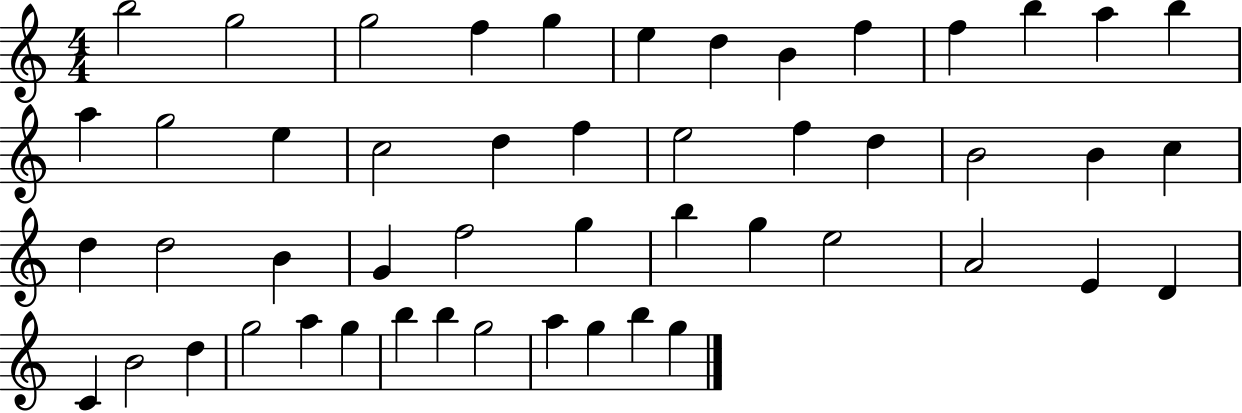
X:1
T:
M:4/4
L:1/8
K:C
b4 g4 | g4 f2 g2 | e2 d2 B2 f2 | f2 b2 a2 b2 |
a2 g4 e2 | c4 d2 f2 | e4 f2 d2 | B4 B2 c2 |
d2 d4 B2 | G2 f4 g2 | b2 g2 e4 | A4 E2 D2 |
C2 B4 d2 | g4 a2 g2 | b2 b2 g4 | a2 g2 b2 g2 |]